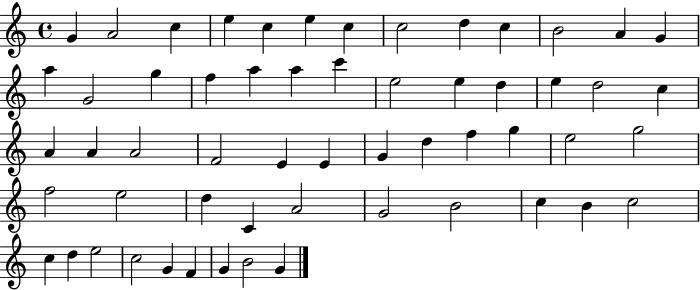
{
  \clef treble
  \time 4/4
  \defaultTimeSignature
  \key c \major
  g'4 a'2 c''4 | e''4 c''4 e''4 c''4 | c''2 d''4 c''4 | b'2 a'4 g'4 | \break a''4 g'2 g''4 | f''4 a''4 a''4 c'''4 | e''2 e''4 d''4 | e''4 d''2 c''4 | \break a'4 a'4 a'2 | f'2 e'4 e'4 | g'4 d''4 f''4 g''4 | e''2 g''2 | \break f''2 e''2 | d''4 c'4 a'2 | g'2 b'2 | c''4 b'4 c''2 | \break c''4 d''4 e''2 | c''2 g'4 f'4 | g'4 b'2 g'4 | \bar "|."
}